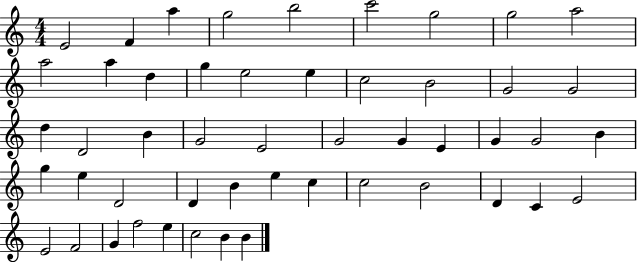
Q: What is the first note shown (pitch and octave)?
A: E4